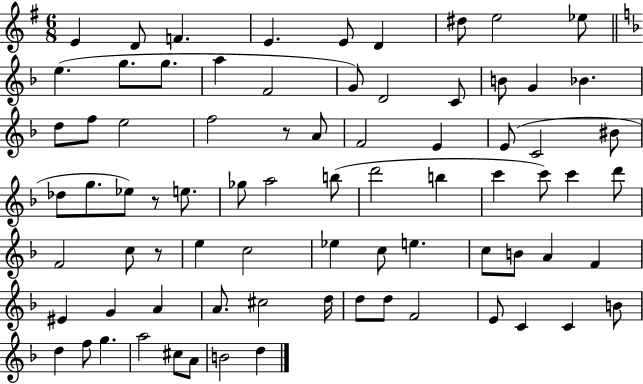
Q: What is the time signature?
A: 6/8